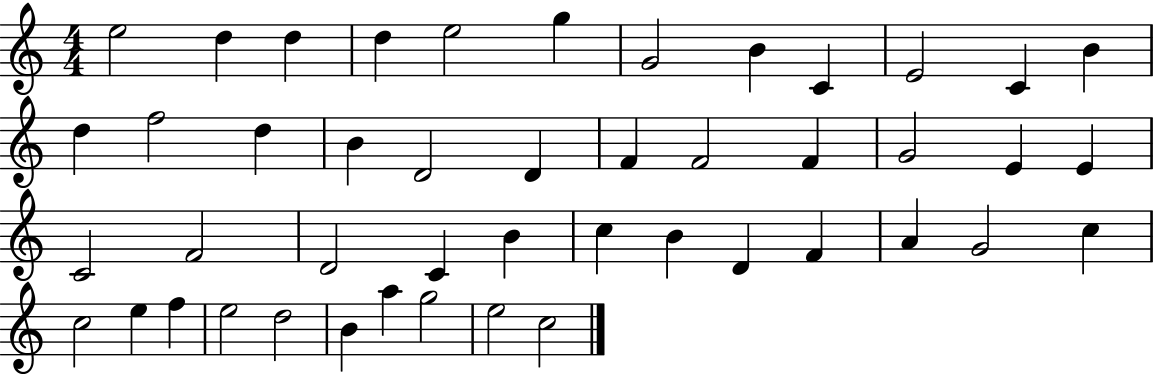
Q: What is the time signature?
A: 4/4